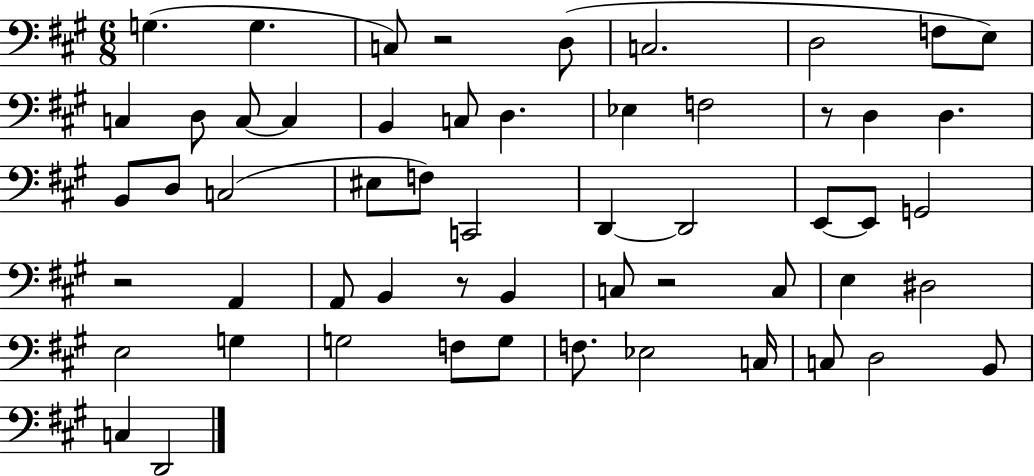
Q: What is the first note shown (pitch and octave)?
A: G3